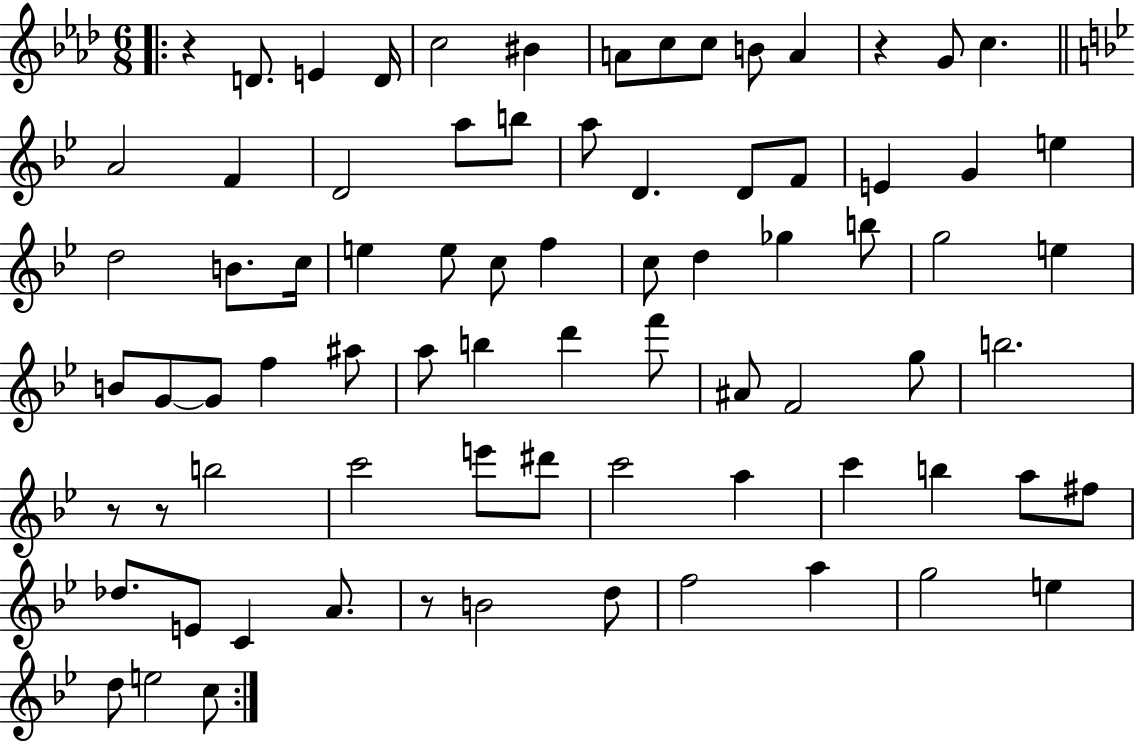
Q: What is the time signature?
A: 6/8